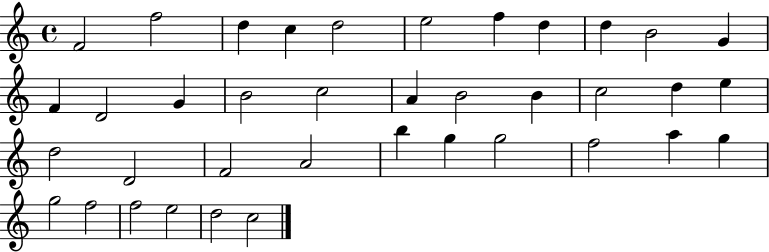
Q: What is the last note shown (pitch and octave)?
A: C5